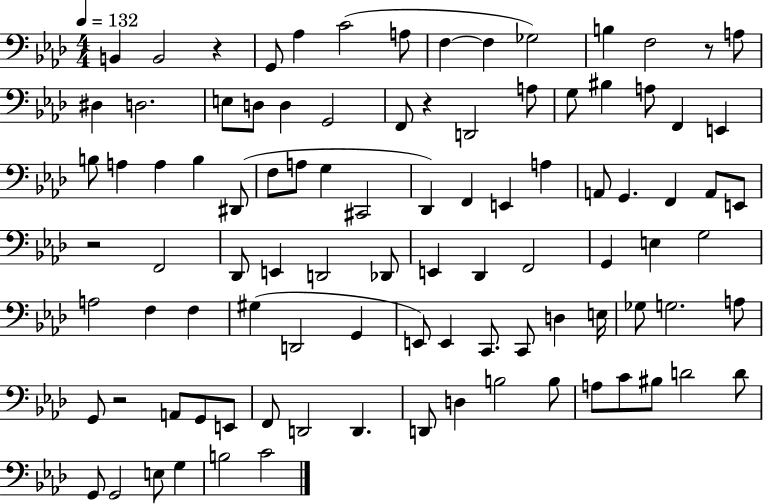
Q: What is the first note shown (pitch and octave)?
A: B2